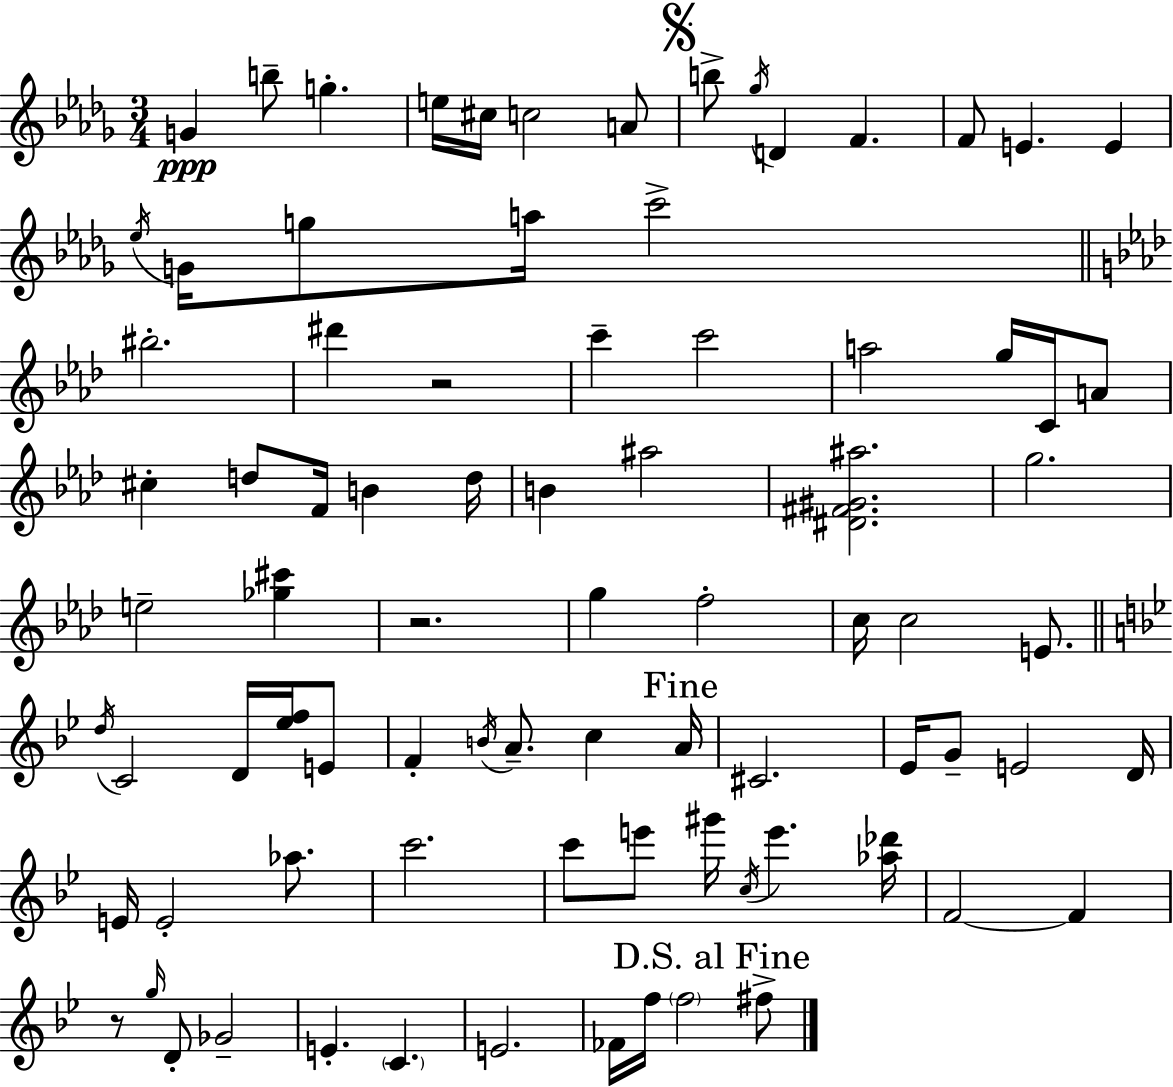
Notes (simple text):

G4/q B5/e G5/q. E5/s C#5/s C5/h A4/e B5/e {Gb5/s} D4/q F4/q. F4/e E4/q. E4/q {Eb5/s} G4/s G5/e A5/s C6/h B#5/h. D#6/q R/h C6/q C6/h A5/h G5/s C4/s A4/e C#5/q D5/e F4/s B4/q D5/s B4/q A#5/h [D#4,F#4,G#4,A#5]/h. G5/h. E5/h [Gb5,C#6]/q R/h. G5/q F5/h C5/s C5/h E4/e. {D5/s} C4/h D4/s [Eb5,F5]/s E4/e F4/q {B4/s} A4/e. C5/q A4/s C#4/h. Eb4/s G4/e E4/h D4/s E4/s E4/h Ab5/e. C6/h. C6/e E6/e G#6/s {C5/s} E6/q. [Ab5,Db6]/s F4/h F4/q R/e {G5/s} D4/e Gb4/h E4/q. C4/q. E4/h. Fb4/s F5/s F5/h F#5/e